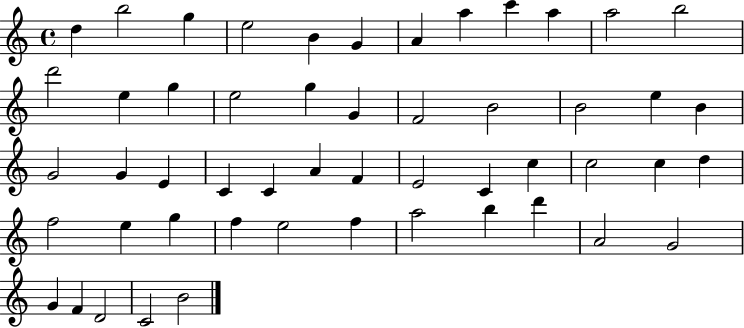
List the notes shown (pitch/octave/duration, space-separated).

D5/q B5/h G5/q E5/h B4/q G4/q A4/q A5/q C6/q A5/q A5/h B5/h D6/h E5/q G5/q E5/h G5/q G4/q F4/h B4/h B4/h E5/q B4/q G4/h G4/q E4/q C4/q C4/q A4/q F4/q E4/h C4/q C5/q C5/h C5/q D5/q F5/h E5/q G5/q F5/q E5/h F5/q A5/h B5/q D6/q A4/h G4/h G4/q F4/q D4/h C4/h B4/h